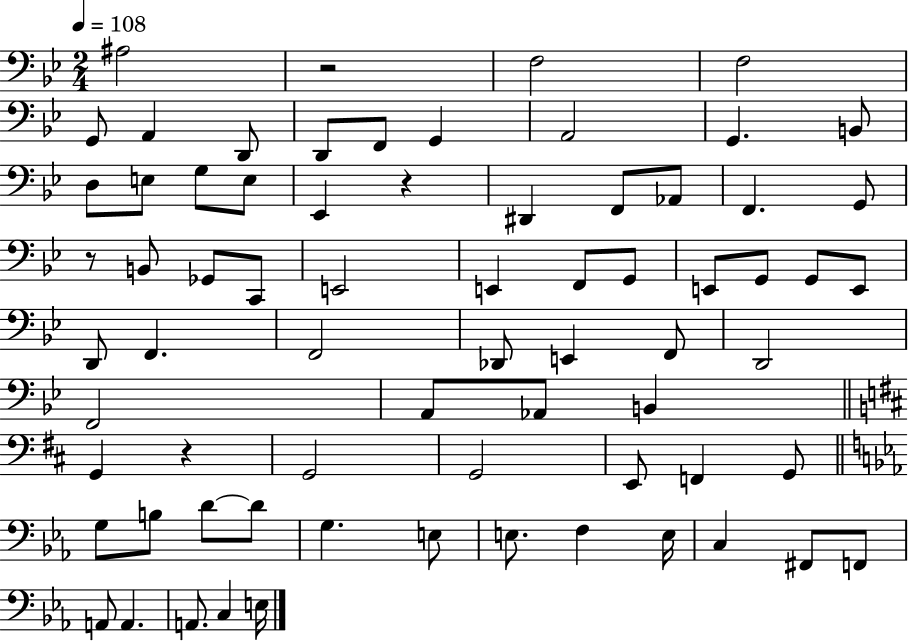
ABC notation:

X:1
T:
M:2/4
L:1/8
Q:1/4=108
K:Bb clef=bass
^A,4 | z4 | F,4 | F,4 |
G,, A,,2 D,, | D,, F,, G,,2 | A,,4 | G,,3 =B,, |
D, =E, G, =E, | E,,2 z2 | ^D,,2 F,, _A,, | F,,3 G,, |
z =B,, _G,, C,, | =E,,4 | =E,,2 F,, G,, | =E,, G,, G,, =E,, |
D,, F,,3 | F,,4 | _D,, =E,,2 F,, | D,,4 |
F,,4 | A,, _A,, =B,,2 ||
K:D clef=bass
G,,2 z2 | G,,4 | G,,4 | E,, =F,,2 G,, ||
K:Eb clef=bass
G, =B, D- D | G,3 =E, | =E,3/2 F,2 =E,/2 | C,2 ^F,, =F,, |
=A,, =A,,3 | =A,,3/2 C,2 =E,/2 |]